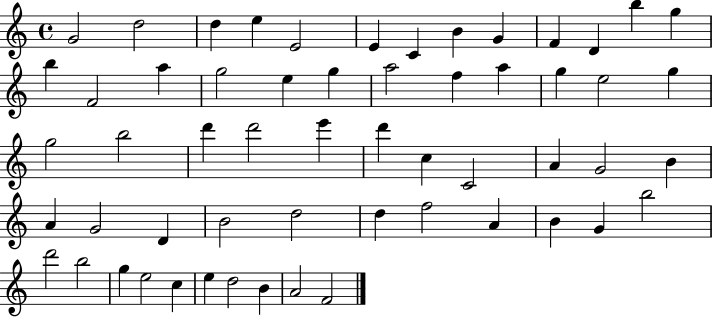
{
  \clef treble
  \time 4/4
  \defaultTimeSignature
  \key c \major
  g'2 d''2 | d''4 e''4 e'2 | e'4 c'4 b'4 g'4 | f'4 d'4 b''4 g''4 | \break b''4 f'2 a''4 | g''2 e''4 g''4 | a''2 f''4 a''4 | g''4 e''2 g''4 | \break g''2 b''2 | d'''4 d'''2 e'''4 | d'''4 c''4 c'2 | a'4 g'2 b'4 | \break a'4 g'2 d'4 | b'2 d''2 | d''4 f''2 a'4 | b'4 g'4 b''2 | \break d'''2 b''2 | g''4 e''2 c''4 | e''4 d''2 b'4 | a'2 f'2 | \break \bar "|."
}